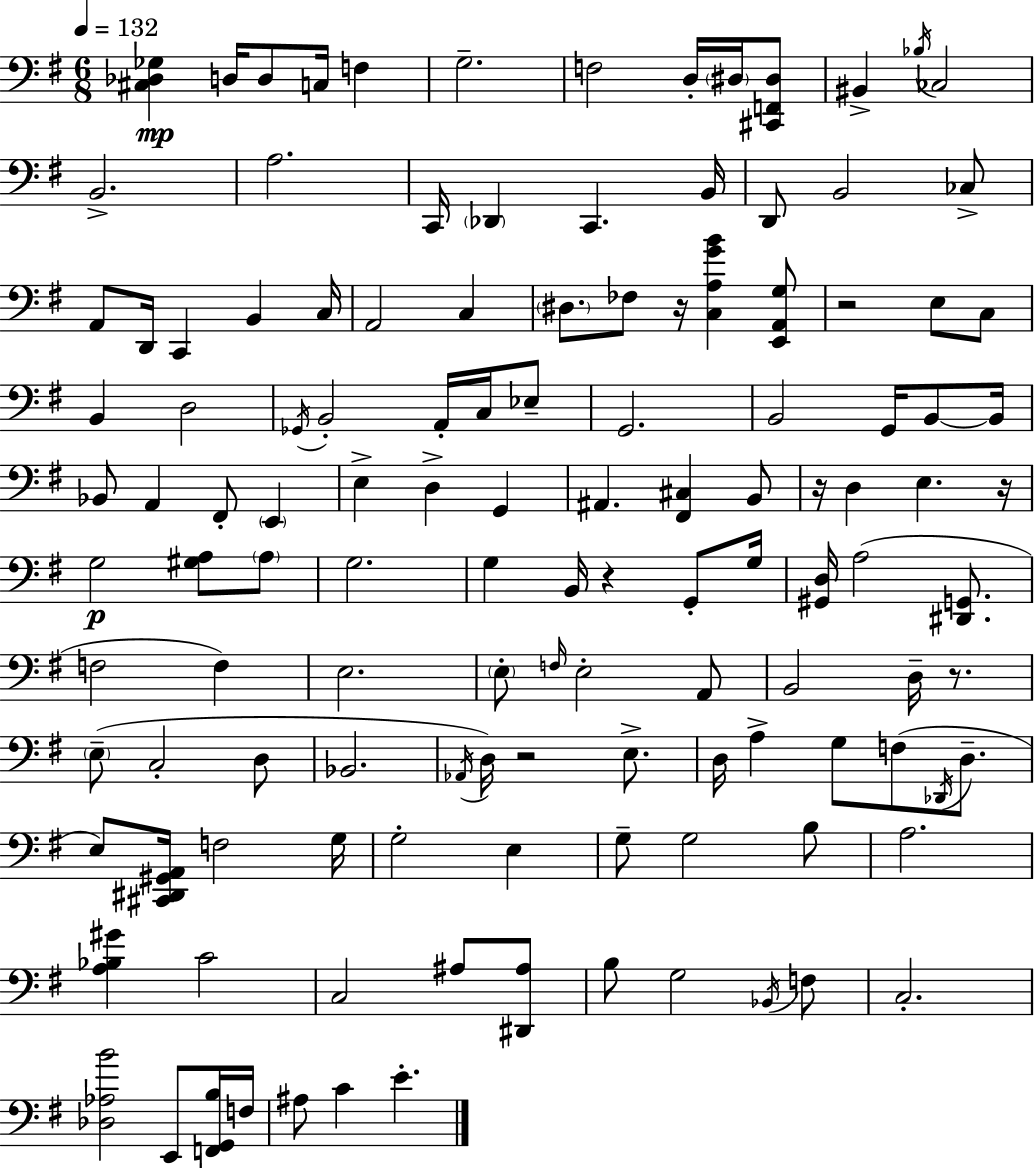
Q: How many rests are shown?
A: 7